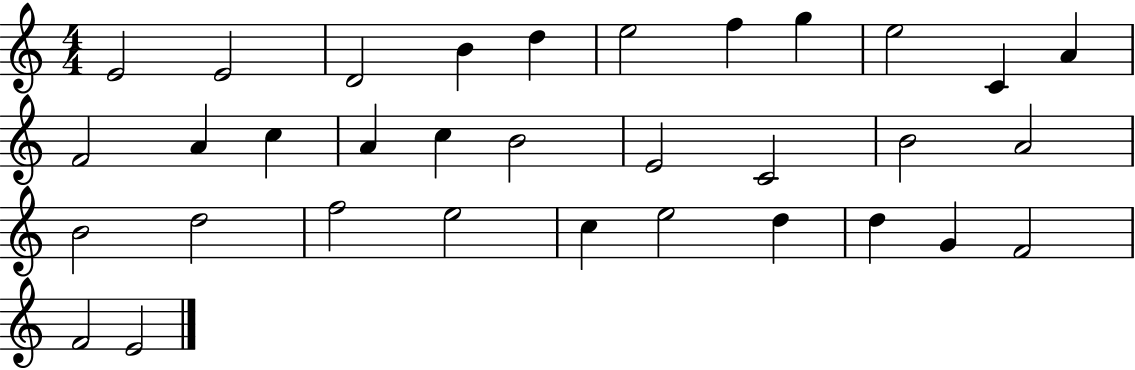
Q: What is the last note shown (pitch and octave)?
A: E4